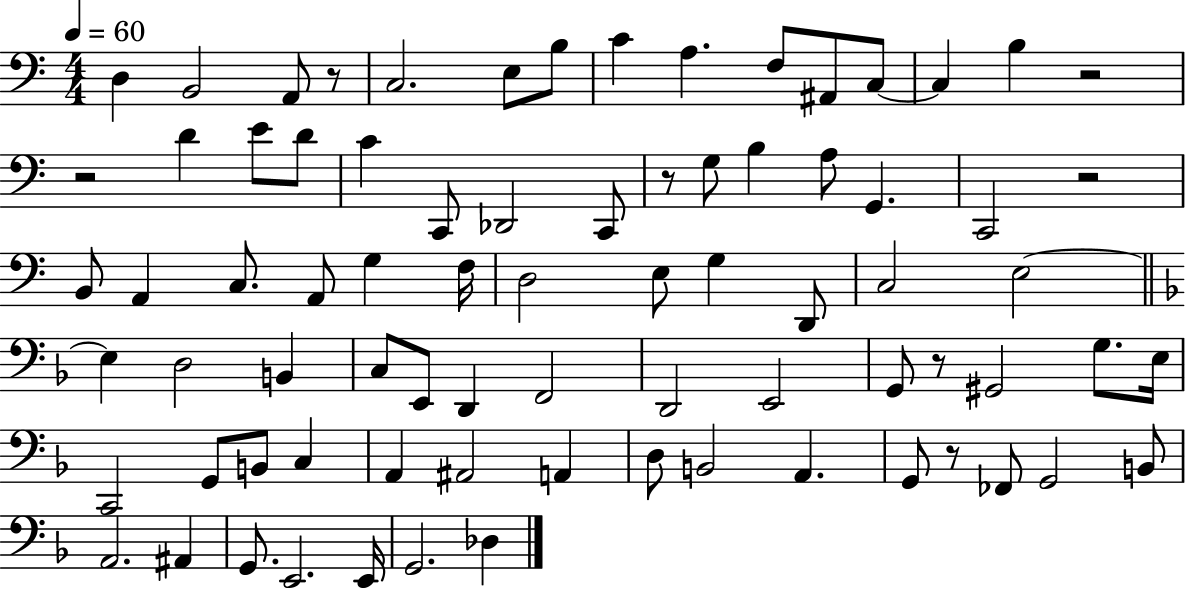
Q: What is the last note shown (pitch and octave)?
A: Db3